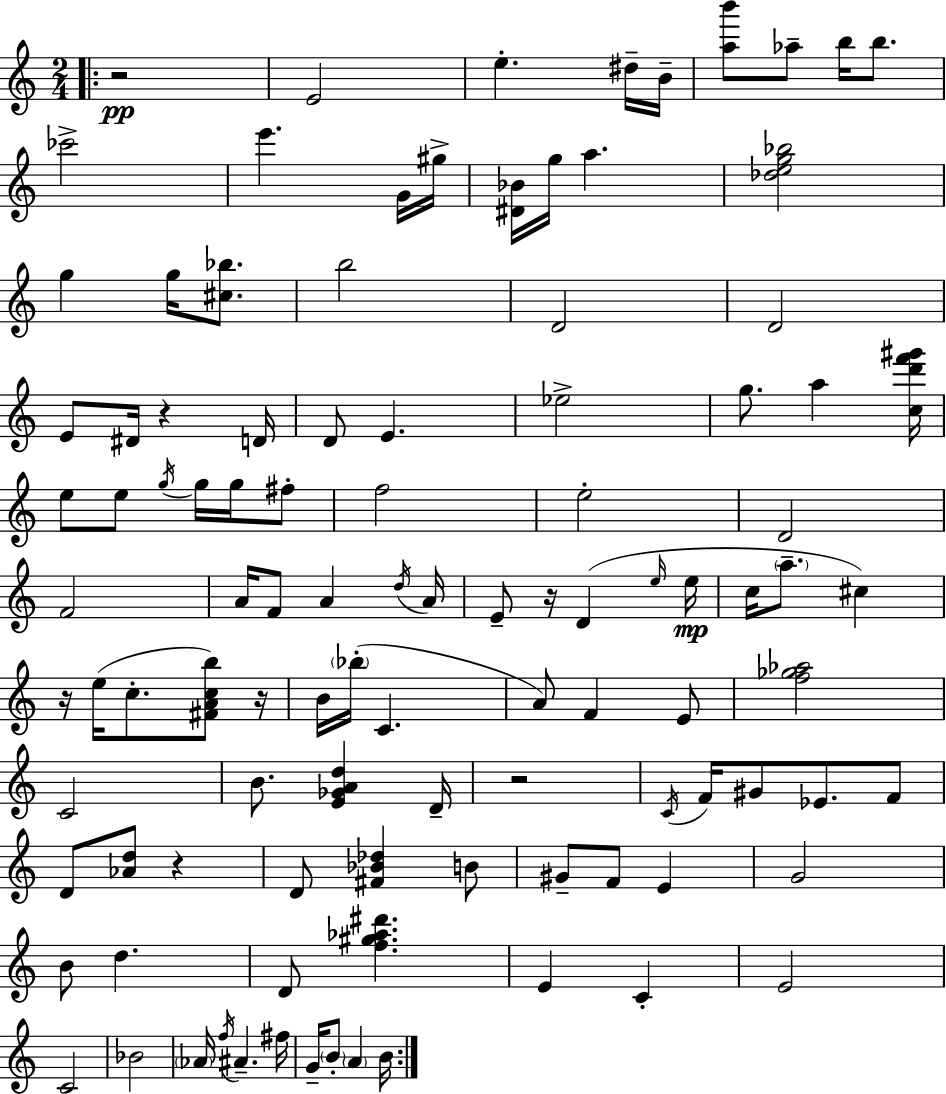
R/h E4/h E5/q. D#5/s B4/s [A5,B6]/e Ab5/e B5/s B5/e. Cb6/h E6/q. G4/s G#5/s [D#4,Bb4]/s G5/s A5/q. [Db5,E5,G5,Bb5]/h G5/q G5/s [C#5,Bb5]/e. B5/h D4/h D4/h E4/e D#4/s R/q D4/s D4/e E4/q. Eb5/h G5/e. A5/q [C5,D6,F6,G#6]/s E5/e E5/e {G5/s} G5/s G5/s F#5/e F5/h E5/h D4/h F4/h A4/s F4/e A4/q {D5/s} A4/s E4/e R/s D4/q {E5/s} E5/s C5/s A5/e. C#5/q R/s E5/s C5/e. [F#4,A4,C5,B5]/e R/s B4/s Bb5/s C4/q. A4/e F4/q E4/e [F5,Gb5,Ab5]/h C4/h B4/e. [E4,Gb4,A4,D5]/q D4/s R/h {C4/s} F4/s G#4/e Eb4/e. F4/e D4/e [Ab4,D5]/e R/q D4/e [F#4,Bb4,Db5]/q B4/e G#4/e F4/e E4/q G4/h B4/e D5/q. D4/e [F5,G#5,Ab5,D#6]/q. E4/q C4/q E4/h C4/h Bb4/h Ab4/s {F5/s} A#4/q. F#5/s G4/s B4/e A4/q B4/s